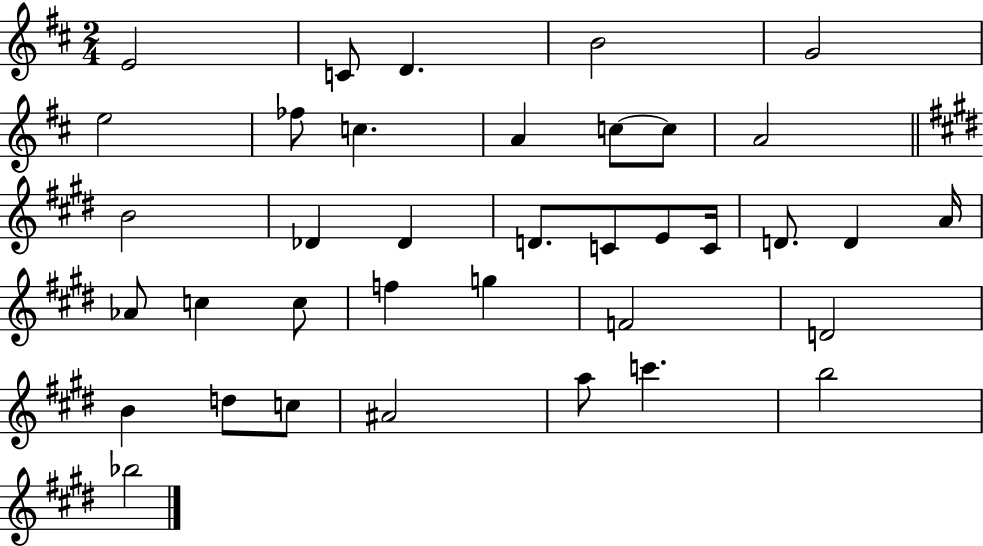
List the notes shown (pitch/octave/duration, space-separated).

E4/h C4/e D4/q. B4/h G4/h E5/h Fb5/e C5/q. A4/q C5/e C5/e A4/h B4/h Db4/q Db4/q D4/e. C4/e E4/e C4/s D4/e. D4/q A4/s Ab4/e C5/q C5/e F5/q G5/q F4/h D4/h B4/q D5/e C5/e A#4/h A5/e C6/q. B5/h Bb5/h